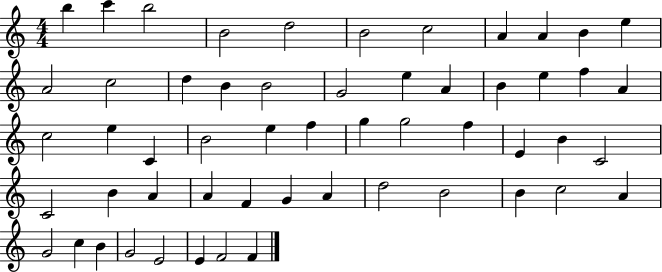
{
  \clef treble
  \numericTimeSignature
  \time 4/4
  \key c \major
  b''4 c'''4 b''2 | b'2 d''2 | b'2 c''2 | a'4 a'4 b'4 e''4 | \break a'2 c''2 | d''4 b'4 b'2 | g'2 e''4 a'4 | b'4 e''4 f''4 a'4 | \break c''2 e''4 c'4 | b'2 e''4 f''4 | g''4 g''2 f''4 | e'4 b'4 c'2 | \break c'2 b'4 a'4 | a'4 f'4 g'4 a'4 | d''2 b'2 | b'4 c''2 a'4 | \break g'2 c''4 b'4 | g'2 e'2 | e'4 f'2 f'4 | \bar "|."
}